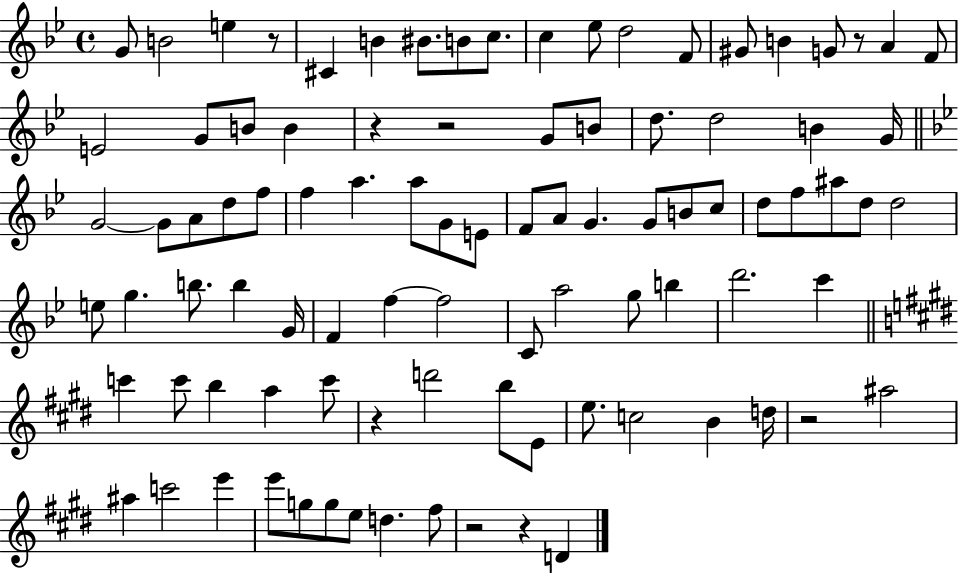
G4/e B4/h E5/q R/e C#4/q B4/q B#4/e. B4/e C5/e. C5/q Eb5/e D5/h F4/e G#4/e B4/q G4/e R/e A4/q F4/e E4/h G4/e B4/e B4/q R/q R/h G4/e B4/e D5/e. D5/h B4/q G4/s G4/h G4/e A4/e D5/e F5/e F5/q A5/q. A5/e G4/e E4/e F4/e A4/e G4/q. G4/e B4/e C5/e D5/e F5/e A#5/e D5/e D5/h E5/e G5/q. B5/e. B5/q G4/s F4/q F5/q F5/h C4/e A5/h G5/e B5/q D6/h. C6/q C6/q C6/e B5/q A5/q C6/e R/q D6/h B5/e E4/e E5/e. C5/h B4/q D5/s R/h A#5/h A#5/q C6/h E6/q E6/e G5/e G5/e E5/e D5/q. F#5/e R/h R/q D4/q